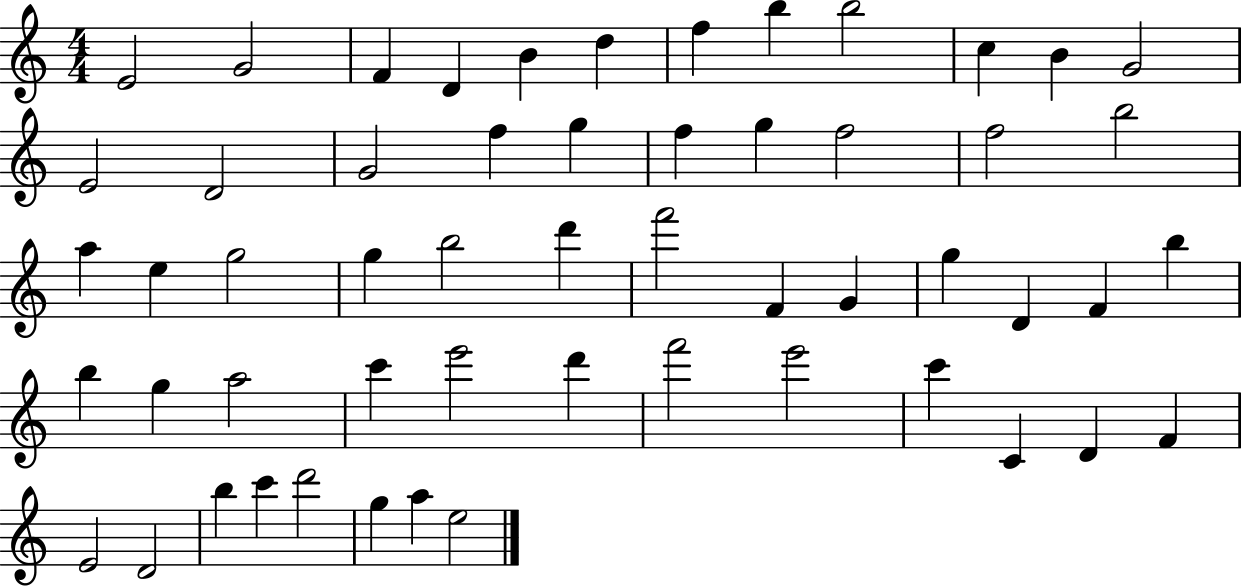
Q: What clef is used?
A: treble